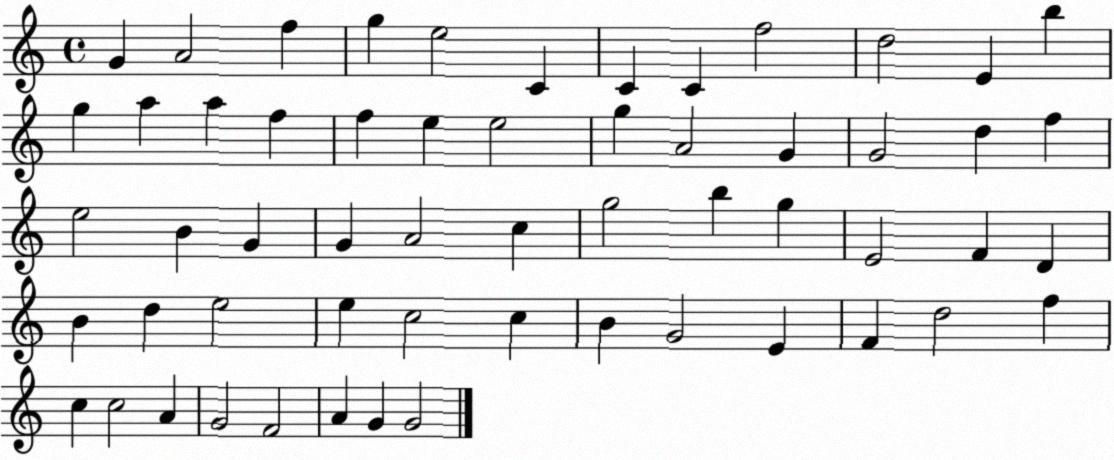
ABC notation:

X:1
T:
M:C
L:1/8
K:C
G2 A4 f2 | g2 e4 C2 | C2 C2 f4 | d4 E2 b2 |
g2 a2 a2 f2 | f2 e2 e4 | g2 A4 G2 | G4 d2 f2 |
e4 B2 G2 | G2 A4 c2 | g4 b2 g2 | E4 F2 D2 |
B2 d2 e4 | e2 c4 c2 | B2 G4 E2 | F2 d4 f2 |
c2 c4 A2 | G4 F4 | A2 G2 G4 |]